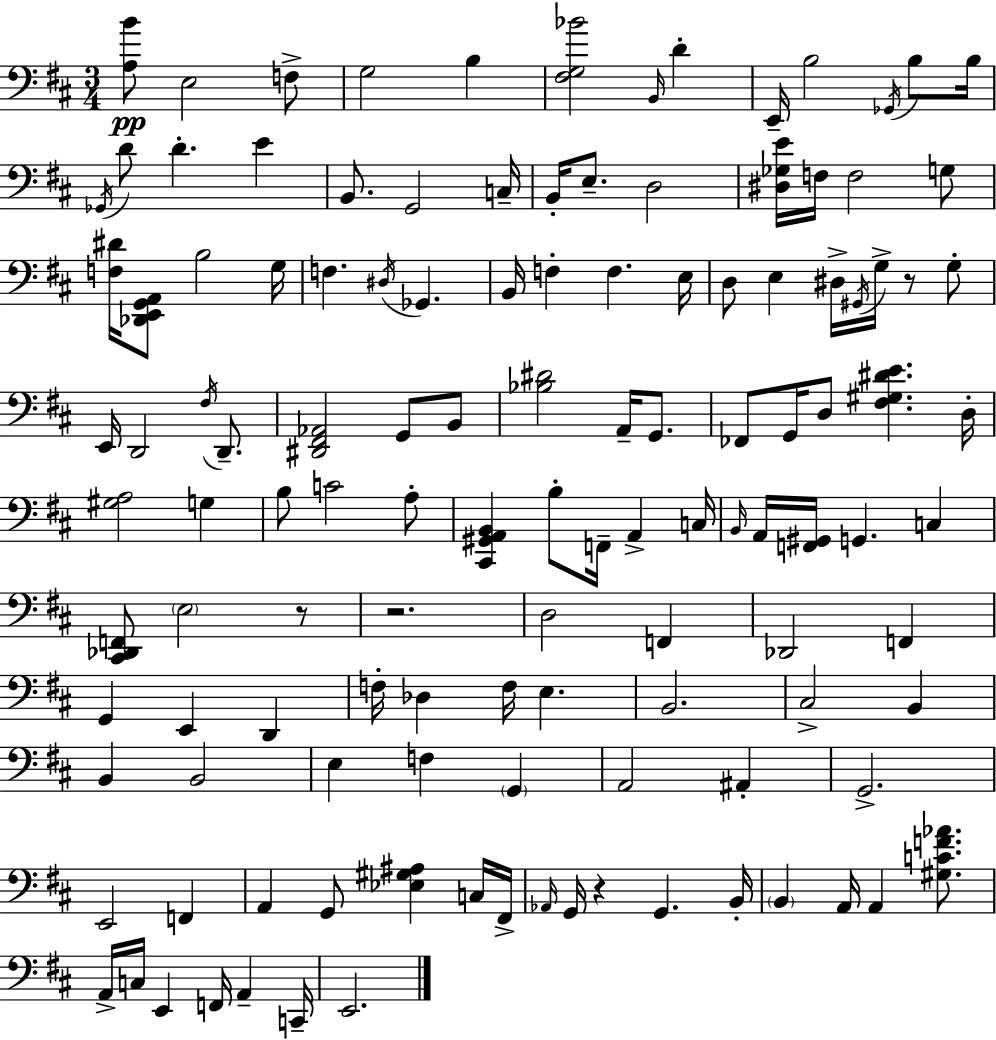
{
  \clef bass
  \numericTimeSignature
  \time 3/4
  \key d \major
  <a b'>8\pp e2 f8-> | g2 b4 | <fis g bes'>2 \grace { b,16 } d'4-. | e,16-- b2 \acciaccatura { ges,16 } b8 b16 | \break \acciaccatura { ges,16 } d'8 d'4.-. e'4 | b,8. g,2 c16-- | b,16-. e8.-- d2 | <dis ges e'>16 f16 f2 g8 | \break <f dis'>16 <des, e, g, a,>8 b2 g16 | f4. \acciaccatura { dis16 } ges,4. | b,16 f4-. f4. e16 | d8 e4 dis16-> \acciaccatura { gis,16 } g16-> r8 g8-. | \break e,16 d,2 \acciaccatura { fis16 } d,8.-- | <dis, fis, aes,>2 g,8 b,8 | <bes dis'>2 a,16-- g,8. | fes,8 g,16 d8 <fis gis dis' e'>4. d16-. | \break <gis a>2 g4 | b8 c'2 a8-. | <cis, gis, a, b,>4 b8-. f,16-- a,4-> c16 | \grace { b,16 } a,16 <f, gis,>16 g,4. c4 | \break <cis, des, f,>8 \parenthesize e2 r8 | r2. | d2 f,4 | des,2 f,4 | \break g,4 e,4 d,4 | f16-. des4 f16 e4. | b,2. | cis2-> b,4 | \break b,4 b,2 | e4 f4 \parenthesize g,4 | a,2 ais,4-. | g,2.-> | \break e,2 f,4 | a,4 g,8 <ees gis ais>4 c16 fis,16-> | \grace { aes,16 } g,16 r4 g,4. b,16-. | \parenthesize b,4 a,16 a,4 <gis c' f' aes'>8. | \break a,16-> c16 e,4 f,16 a,4-- c,16-- | e,2. | \bar "|."
}